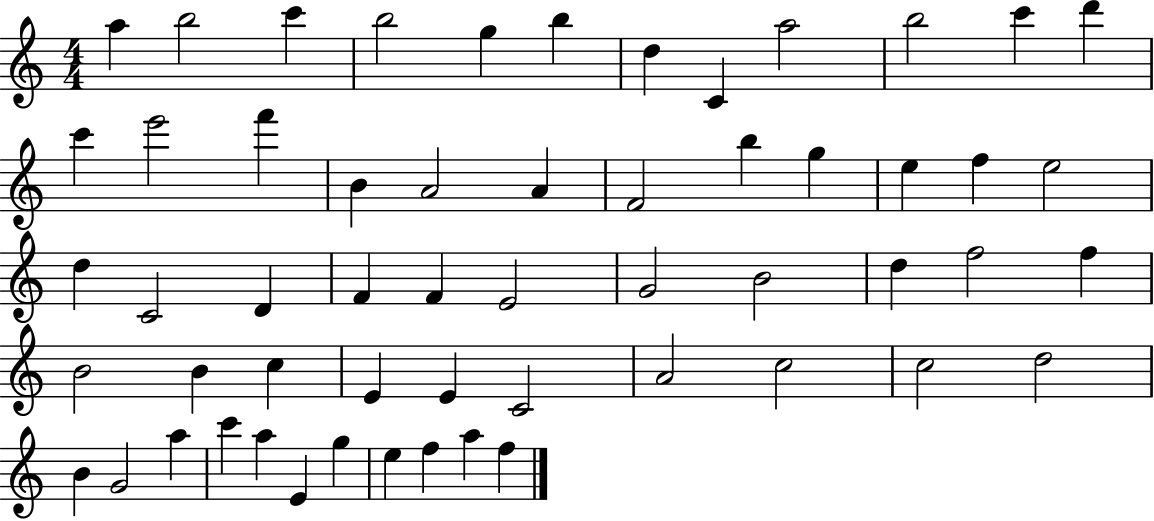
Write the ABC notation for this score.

X:1
T:
M:4/4
L:1/8
K:C
a2 b4 c'2 | b4 g2 b2 | d2 C2 a4 | b4 c'2 d'2 |
c'2 e'4 f'2 | B2 A4 A2 | F4 b2 g2 | e2 f2 e4 |
d2 C4 D2 | F2 F2 E4 | G4 B4 | d2 f4 f2 |
B4 B2 c2 | E2 E2 C4 | A4 c4 | c4 d4 |
B2 G4 a2 | c'2 a2 E2 g2 | e2 f2 a2 f2 |]